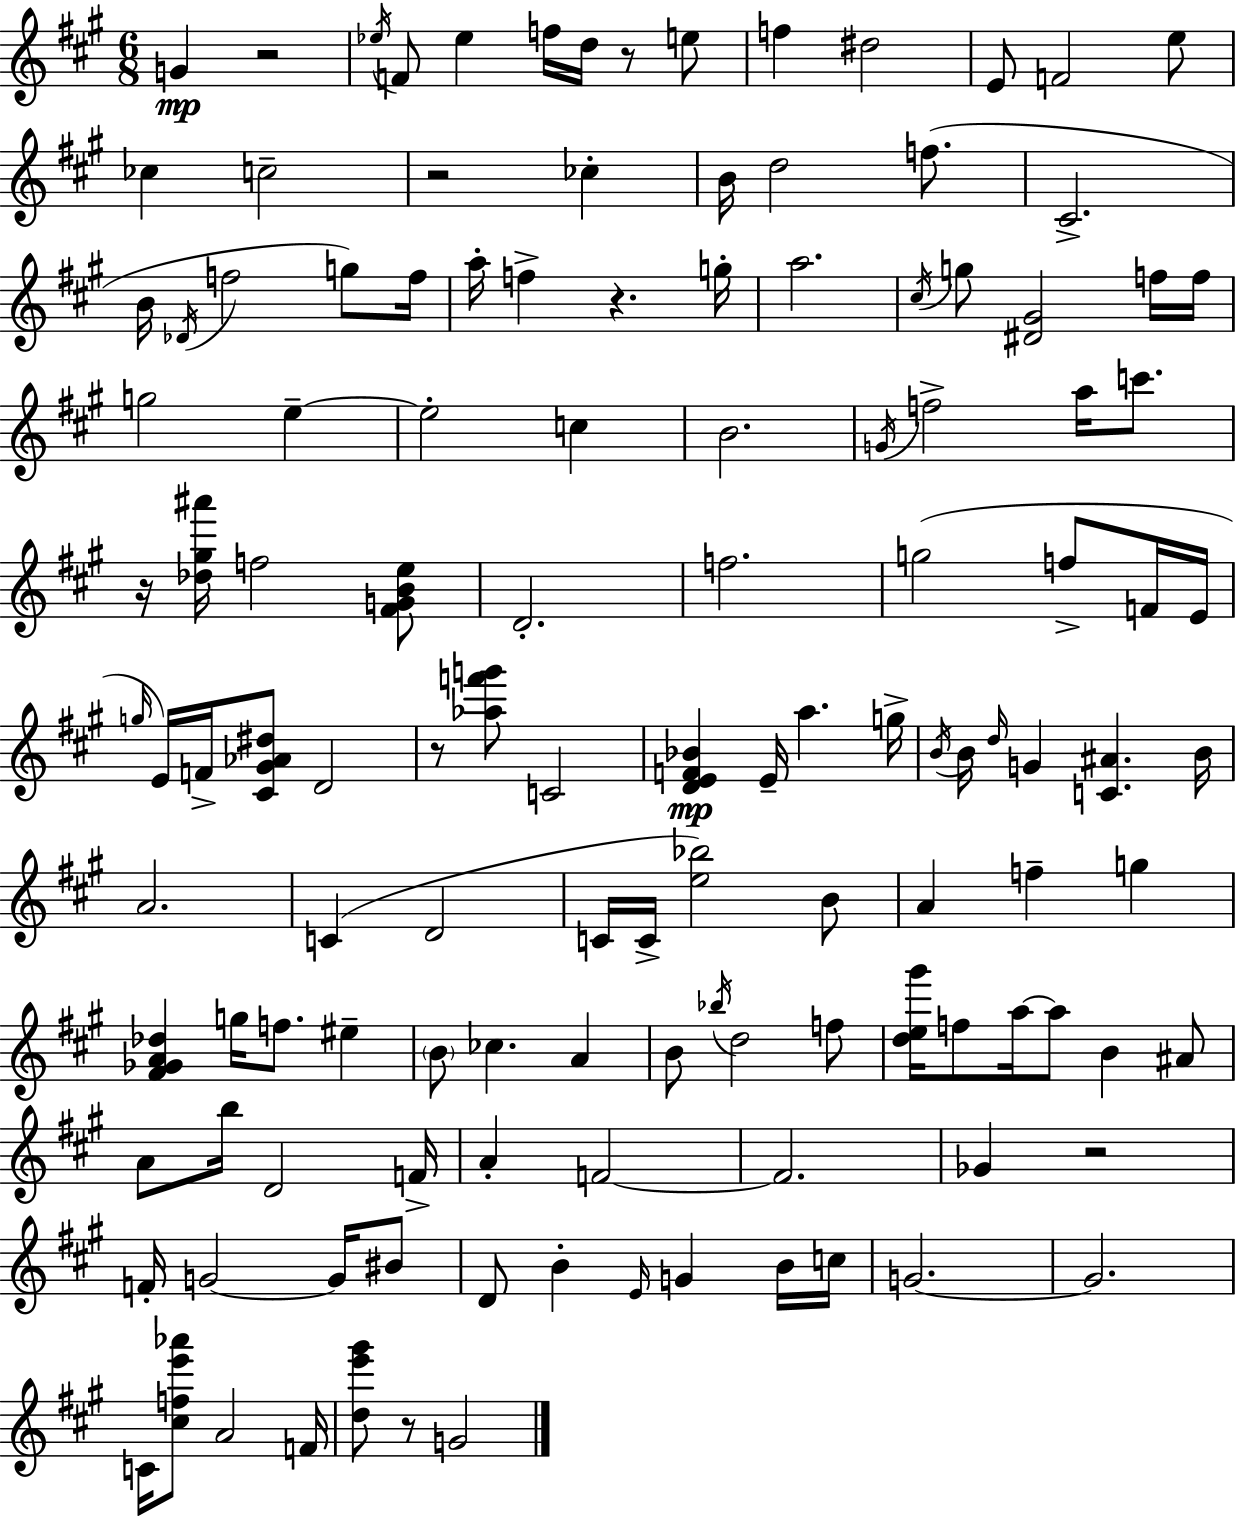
G4/q R/h {Eb5/s} F4/e Eb5/q F5/s D5/s R/e E5/e F5/q D#5/h E4/e F4/h E5/e Cb5/q C5/h R/h Cb5/q B4/s D5/h F5/e. C#4/h. B4/s {Db4/s} F5/h G5/e F5/s A5/s F5/q R/q. G5/s A5/h. {C#5/s} G5/e [D#4,G#4]/h F5/s F5/s G5/h E5/q E5/h C5/q B4/h. {G4/s} F5/h A5/s C6/e. R/s [Db5,G#5,A#6]/s F5/h [F#4,G4,B4,E5]/e D4/h. F5/h. G5/h F5/e F4/s E4/s {G5/s} E4/s F4/s [C#4,G#4,Ab4,D#5]/e D4/h R/e [Ab5,F6,G6]/e C4/h [D4,E4,F4,Bb4]/q E4/s A5/q. G5/s {B4/s} B4/s {D5/s} G4/q [C4,A#4]/q. B4/s A4/h. C4/q D4/h C4/s C4/s [E5,Bb5]/h B4/e A4/q F5/q G5/q [F#4,Gb4,A4,Db5]/q G5/s F5/e. E#5/q B4/e Cb5/q. A4/q B4/e {Bb5/s} D5/h F5/e [D5,E5,G#6]/s F5/e A5/s A5/e B4/q A#4/e A4/e B5/s D4/h F4/s A4/q F4/h F4/h. Gb4/q R/h F4/s G4/h G4/s B#4/e D4/e B4/q {E4/s} G4/q B4/s C5/s G4/h. G4/h. C4/s [C#5,F5,E6,Ab6]/e A4/h F4/s [D5,E6,G#6]/e R/e G4/h